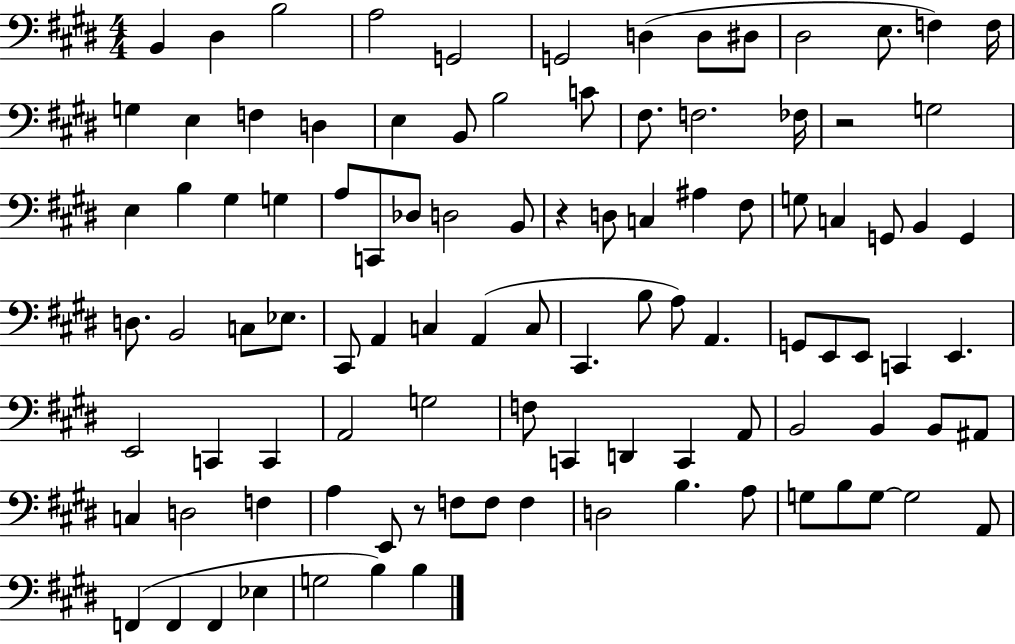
X:1
T:
M:4/4
L:1/8
K:E clef=bass
B,,2 D,2 B,4 | A,4 =G,,4 | =G,,4 (=D,2 =D, ^D, | D,4 E,3/2 =F,2) =F,/2 |
=G,2 E,2 =F,2 =D,2 | E,2 B,, B,4 =C | F,3/2 =F,6 _F,/2 | z4 =G,4 |
E,2 B,2 G,2 =G,2 | A, =C,, _D, =D,4 B,, | z2 =D, =C,2 ^A,2 F, | =G, =C,2 =G,, B,,2 =G,,2 |
=D,3/2 B,,4 =C, _E,3/2 | C,, A,,2 =C,2 (A,,2 =C, | C,,3 B, A,) A,,3 | =G,, E,, E,, =C,,2 E,,3 |
E,,4 =C,,2 =C,,2 | A,,4 =G,4 | =F, =C,,2 =D,,2 =C,,2 A,, | B,,4 B,,2 B,, ^A,, |
=C,2 =D,4 =F,2 | A,2 E,, z =F, =F, =F,2 | =D,4 B,3 A, | =G, B, =G,- =G,4 A,, |
(=F,,2 =F,,2 =F,,2 _E,2 | =G,4 B,2) B,2 |]